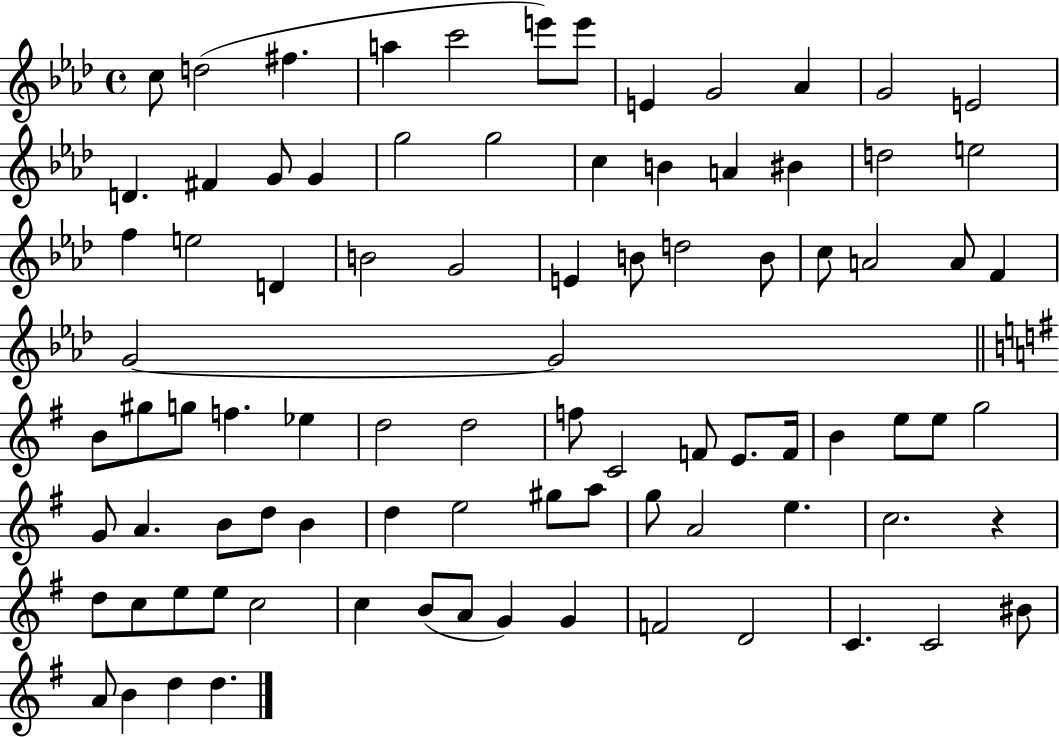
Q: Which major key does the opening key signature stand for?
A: Ab major